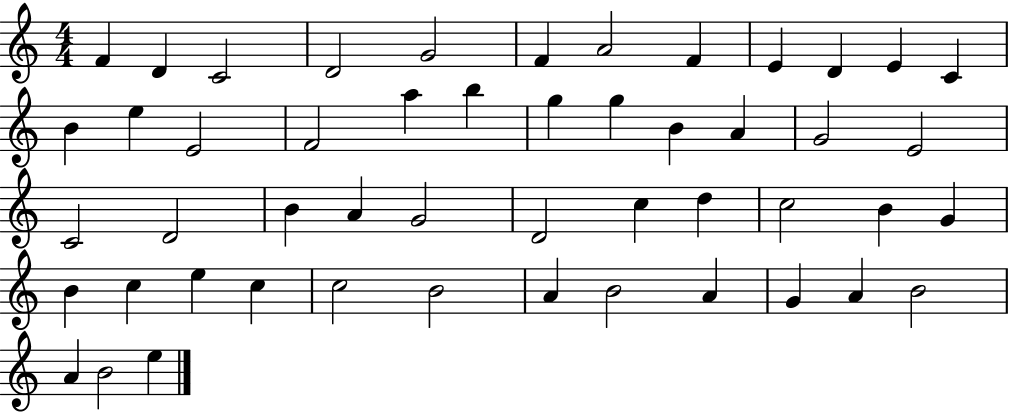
{
  \clef treble
  \numericTimeSignature
  \time 4/4
  \key c \major
  f'4 d'4 c'2 | d'2 g'2 | f'4 a'2 f'4 | e'4 d'4 e'4 c'4 | \break b'4 e''4 e'2 | f'2 a''4 b''4 | g''4 g''4 b'4 a'4 | g'2 e'2 | \break c'2 d'2 | b'4 a'4 g'2 | d'2 c''4 d''4 | c''2 b'4 g'4 | \break b'4 c''4 e''4 c''4 | c''2 b'2 | a'4 b'2 a'4 | g'4 a'4 b'2 | \break a'4 b'2 e''4 | \bar "|."
}